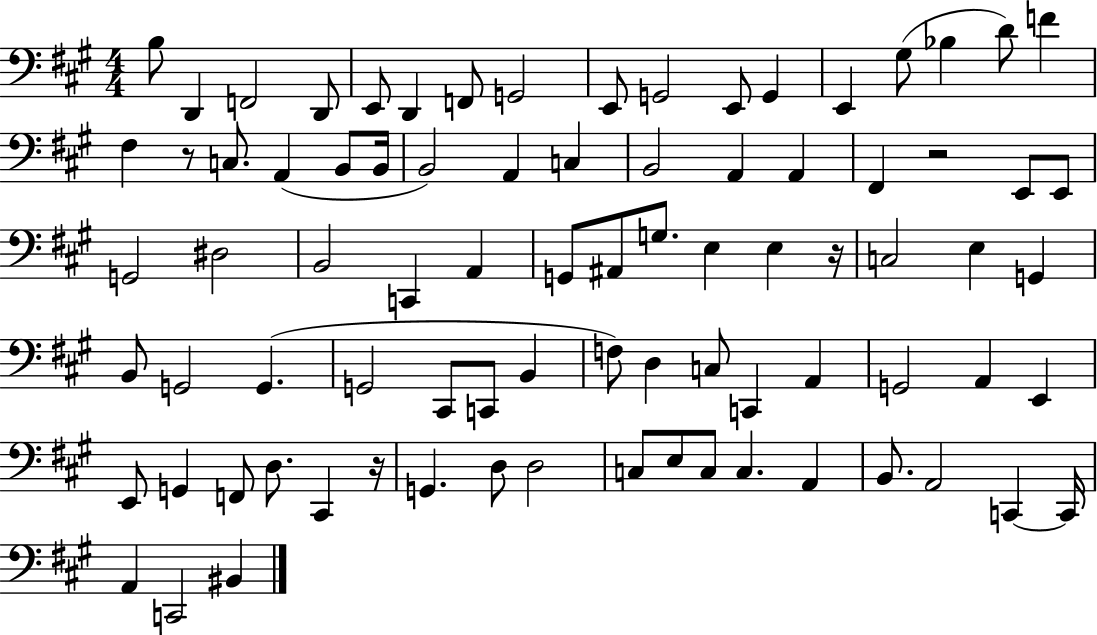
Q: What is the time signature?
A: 4/4